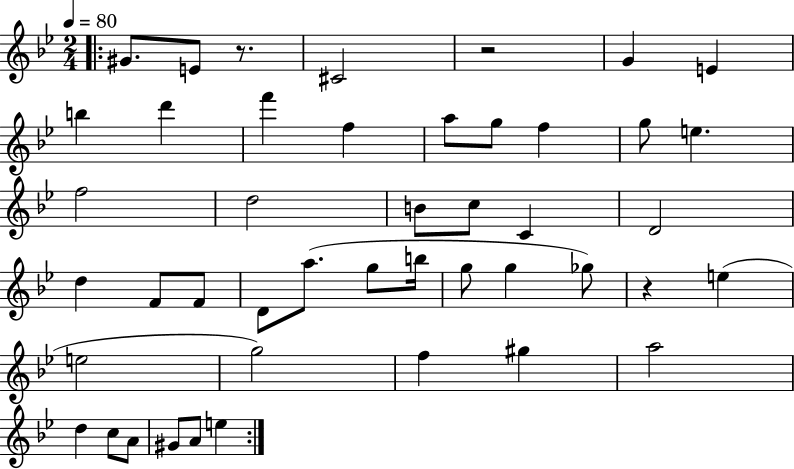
G#4/e. E4/e R/e. C#4/h R/h G4/q E4/q B5/q D6/q F6/q F5/q A5/e G5/e F5/q G5/e E5/q. F5/h D5/h B4/e C5/e C4/q D4/h D5/q F4/e F4/e D4/e A5/e. G5/e B5/s G5/e G5/q Gb5/e R/q E5/q E5/h G5/h F5/q G#5/q A5/h D5/q C5/e A4/e G#4/e A4/e E5/q